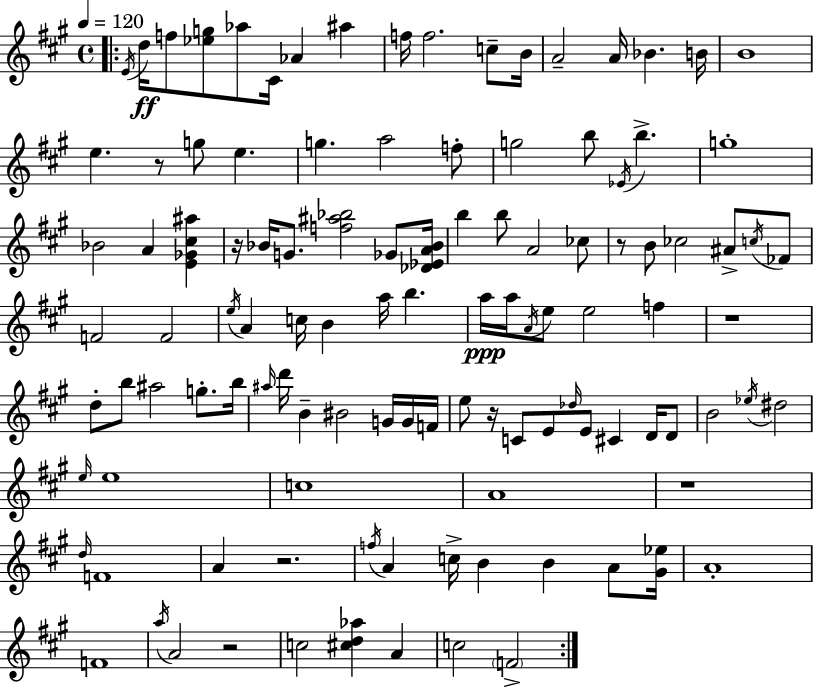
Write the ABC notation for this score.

X:1
T:
M:C
L:1/8
Q:1/4=120
K:A
|: {/E/2} !ff!d/2 =f [_e=g] _a C/2 _A2 ^a2 | =f/2 =f6 !tenuto!=c B/2 | !tenuto!A4 A/2 _B3 =B/2 | B8 |
e3 z =g e3 | =g3 a4 .=f | =g4 b {/_E/2} !accent!b3 | .=g8 |
_B4 A2 [E_Gc^a]2 | z/2 _B/2 =G3/2 [=f^a_b]4 _G [_D_E=A_B]/2 | b2 b A4 _c | z B _c4 !accent!^A {/=c/2} _F |
=F4 =F4 | {/e/2} A2 =c/2 B2 a/2 b3 | !ppp!a/2 a/2 {/A/2} e e4 =f2 | z8 |
.d b ^a4 .=g3/2 b/2 | {^a/2} d'/2 !tenuto!B2 ^B4 =G/2 =G/2 =F/2 | e z/2 =C E {_d/2} E ^C2 =D/2 =D | B4 {/_e/2} ^d4 |
{e/2} e8 | =c8 | A8 | z8 |
{d/2} =F8 | A2 z6 | {/=f/2} A2 !accent!=c/2 B2 B2 A [G_e]/2 | .A8 |
=F8 | {/a/2} A4 z4 | =c4 [^cd_a]2 =A2 | =c4 !accent!=F4 :|